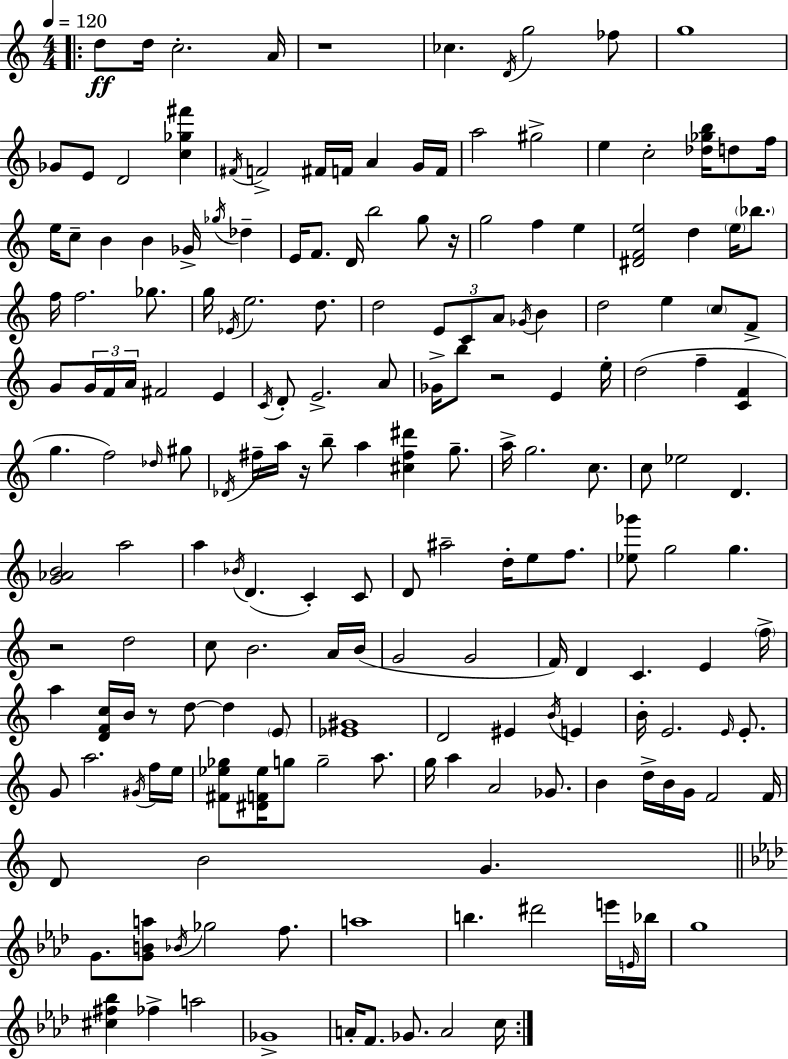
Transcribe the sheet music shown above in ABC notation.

X:1
T:
M:4/4
L:1/8
Q:1/4=120
K:C
|: !ff!d d/2 .c6 A/2 | z8 | _c3 {/D/2} g4 _f | g8 |
_G E D4 [c_g^f']2 | {/^F/2} !accent!=F4 ^F/2 =F/2 A2 G/2 =F/2 | a4 !accent!^g4 | e2 .c4 [_d_gb]/2 =d f/2 |
e/2 !tenuto!c B2 B2 !accent!_G/2 {/_g/2} !tenuto!_d2 | E/2 F3/2 D/2 b4 g z/2 | g4 f2 e2 | [^DFe]4 =d2 e/2 _b3/2 |
f/2 f6 _g3/2 | g/2 {/_E/2} =e6 d3/2 | d4 (3E C A {/_G/2} B2 | d4 e2 c !accent!F |
G (3G/2 F/2 A/2 ^F4 E2 | {/C/2} .D !accent!E6 A | !accent!_G/2 b z4 E2 .e/2 | (d4 !tenuto!f2 [CF]2 |
g3 f4) {_d/2} ^g | {/_D/2} !tenuto!^f/2 a/2 z/2 !tenuto!b a2 [^c^f^d']2 !tenuto!g3/2 | !accent!a/2 g6 c3/2 | c _e4 D3 |
[G_AB]4 =a4 | a2 {/_B/2} (D3 .C2) C | D !tenuto!^a4 .d/2 e f3/2 | [_e_g'] =g4 =g3 |
z4 d4 | c B6 A/2 (B/2 | G4 G4 | F/2) D2 C3 E2 !accent!f/2 |
a2 [DFc]/2 B/2 z d- d2 E | [_E^G]8 | D4 ^E2 {/B/2} =E2 | .B/2 E6 {E/2} .E3/2 |
G a6 {/^G/2} f/2 e/2 | [^F_e_g] [^D=F_e]/2 =g !tenuto!=g4 a3/2 | g/2 a2 A4 _G3/2 | B2 !accent!d/2 B/2 G/2 F4 F/2 |
D B4 G3 ||
K:Fm
G3/2 [G=B=a] {/_B/2} _g4 f3/2 | =a8 | =b3 ^d'4 =e'/2 {=E/2} _b/2 | g8 |
[^c^fb]2 !accent!_f2 =a4 | !accent!_G8 | .=A/2 F3/2 _G3/2 =A4 c/2 :|